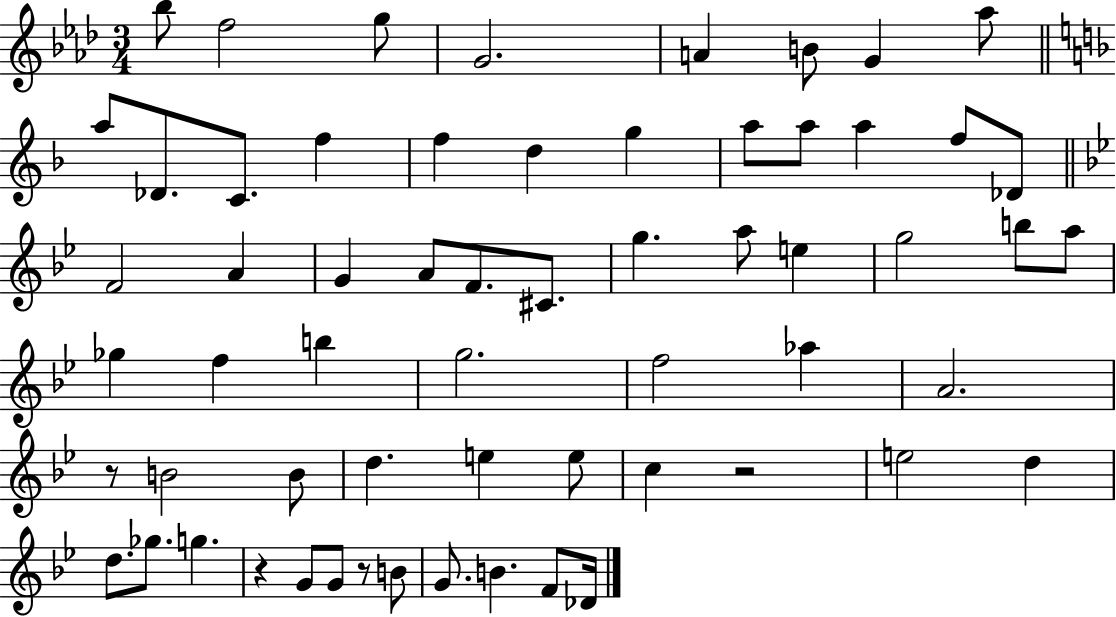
X:1
T:
M:3/4
L:1/8
K:Ab
b f4 g | G6 | =A2 =B G2 _a ||
K:F
a _D3/2 C3/2 f2 | f2 d2 g2 | a a a2 f _D ||
K:Gm
F4 A2 | G2 A F3/2 ^C3/2 | g3 a =e2 | g4 =b a |
_g2 f2 =b2 | g6 | f4 _a2 | A6 |
z =B4 =B | d3 =e2 =e | c2 z4 | =e4 d2 |
d3/2 _g3/2 =g3 | z2 G G z =B | G3/2 =B3 F _D/2 |]